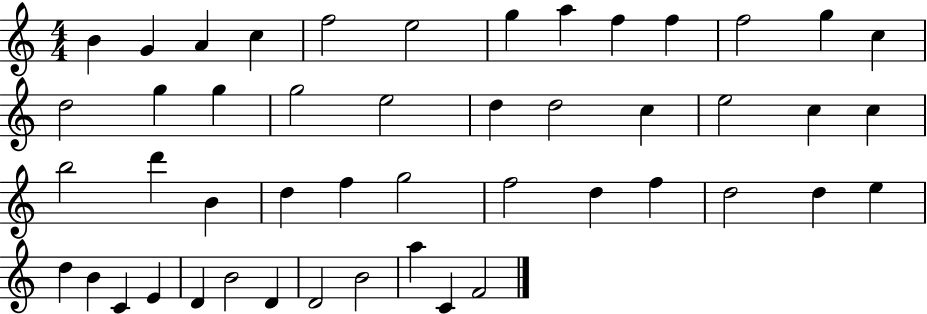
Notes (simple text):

B4/q G4/q A4/q C5/q F5/h E5/h G5/q A5/q F5/q F5/q F5/h G5/q C5/q D5/h G5/q G5/q G5/h E5/h D5/q D5/h C5/q E5/h C5/q C5/q B5/h D6/q B4/q D5/q F5/q G5/h F5/h D5/q F5/q D5/h D5/q E5/q D5/q B4/q C4/q E4/q D4/q B4/h D4/q D4/h B4/h A5/q C4/q F4/h